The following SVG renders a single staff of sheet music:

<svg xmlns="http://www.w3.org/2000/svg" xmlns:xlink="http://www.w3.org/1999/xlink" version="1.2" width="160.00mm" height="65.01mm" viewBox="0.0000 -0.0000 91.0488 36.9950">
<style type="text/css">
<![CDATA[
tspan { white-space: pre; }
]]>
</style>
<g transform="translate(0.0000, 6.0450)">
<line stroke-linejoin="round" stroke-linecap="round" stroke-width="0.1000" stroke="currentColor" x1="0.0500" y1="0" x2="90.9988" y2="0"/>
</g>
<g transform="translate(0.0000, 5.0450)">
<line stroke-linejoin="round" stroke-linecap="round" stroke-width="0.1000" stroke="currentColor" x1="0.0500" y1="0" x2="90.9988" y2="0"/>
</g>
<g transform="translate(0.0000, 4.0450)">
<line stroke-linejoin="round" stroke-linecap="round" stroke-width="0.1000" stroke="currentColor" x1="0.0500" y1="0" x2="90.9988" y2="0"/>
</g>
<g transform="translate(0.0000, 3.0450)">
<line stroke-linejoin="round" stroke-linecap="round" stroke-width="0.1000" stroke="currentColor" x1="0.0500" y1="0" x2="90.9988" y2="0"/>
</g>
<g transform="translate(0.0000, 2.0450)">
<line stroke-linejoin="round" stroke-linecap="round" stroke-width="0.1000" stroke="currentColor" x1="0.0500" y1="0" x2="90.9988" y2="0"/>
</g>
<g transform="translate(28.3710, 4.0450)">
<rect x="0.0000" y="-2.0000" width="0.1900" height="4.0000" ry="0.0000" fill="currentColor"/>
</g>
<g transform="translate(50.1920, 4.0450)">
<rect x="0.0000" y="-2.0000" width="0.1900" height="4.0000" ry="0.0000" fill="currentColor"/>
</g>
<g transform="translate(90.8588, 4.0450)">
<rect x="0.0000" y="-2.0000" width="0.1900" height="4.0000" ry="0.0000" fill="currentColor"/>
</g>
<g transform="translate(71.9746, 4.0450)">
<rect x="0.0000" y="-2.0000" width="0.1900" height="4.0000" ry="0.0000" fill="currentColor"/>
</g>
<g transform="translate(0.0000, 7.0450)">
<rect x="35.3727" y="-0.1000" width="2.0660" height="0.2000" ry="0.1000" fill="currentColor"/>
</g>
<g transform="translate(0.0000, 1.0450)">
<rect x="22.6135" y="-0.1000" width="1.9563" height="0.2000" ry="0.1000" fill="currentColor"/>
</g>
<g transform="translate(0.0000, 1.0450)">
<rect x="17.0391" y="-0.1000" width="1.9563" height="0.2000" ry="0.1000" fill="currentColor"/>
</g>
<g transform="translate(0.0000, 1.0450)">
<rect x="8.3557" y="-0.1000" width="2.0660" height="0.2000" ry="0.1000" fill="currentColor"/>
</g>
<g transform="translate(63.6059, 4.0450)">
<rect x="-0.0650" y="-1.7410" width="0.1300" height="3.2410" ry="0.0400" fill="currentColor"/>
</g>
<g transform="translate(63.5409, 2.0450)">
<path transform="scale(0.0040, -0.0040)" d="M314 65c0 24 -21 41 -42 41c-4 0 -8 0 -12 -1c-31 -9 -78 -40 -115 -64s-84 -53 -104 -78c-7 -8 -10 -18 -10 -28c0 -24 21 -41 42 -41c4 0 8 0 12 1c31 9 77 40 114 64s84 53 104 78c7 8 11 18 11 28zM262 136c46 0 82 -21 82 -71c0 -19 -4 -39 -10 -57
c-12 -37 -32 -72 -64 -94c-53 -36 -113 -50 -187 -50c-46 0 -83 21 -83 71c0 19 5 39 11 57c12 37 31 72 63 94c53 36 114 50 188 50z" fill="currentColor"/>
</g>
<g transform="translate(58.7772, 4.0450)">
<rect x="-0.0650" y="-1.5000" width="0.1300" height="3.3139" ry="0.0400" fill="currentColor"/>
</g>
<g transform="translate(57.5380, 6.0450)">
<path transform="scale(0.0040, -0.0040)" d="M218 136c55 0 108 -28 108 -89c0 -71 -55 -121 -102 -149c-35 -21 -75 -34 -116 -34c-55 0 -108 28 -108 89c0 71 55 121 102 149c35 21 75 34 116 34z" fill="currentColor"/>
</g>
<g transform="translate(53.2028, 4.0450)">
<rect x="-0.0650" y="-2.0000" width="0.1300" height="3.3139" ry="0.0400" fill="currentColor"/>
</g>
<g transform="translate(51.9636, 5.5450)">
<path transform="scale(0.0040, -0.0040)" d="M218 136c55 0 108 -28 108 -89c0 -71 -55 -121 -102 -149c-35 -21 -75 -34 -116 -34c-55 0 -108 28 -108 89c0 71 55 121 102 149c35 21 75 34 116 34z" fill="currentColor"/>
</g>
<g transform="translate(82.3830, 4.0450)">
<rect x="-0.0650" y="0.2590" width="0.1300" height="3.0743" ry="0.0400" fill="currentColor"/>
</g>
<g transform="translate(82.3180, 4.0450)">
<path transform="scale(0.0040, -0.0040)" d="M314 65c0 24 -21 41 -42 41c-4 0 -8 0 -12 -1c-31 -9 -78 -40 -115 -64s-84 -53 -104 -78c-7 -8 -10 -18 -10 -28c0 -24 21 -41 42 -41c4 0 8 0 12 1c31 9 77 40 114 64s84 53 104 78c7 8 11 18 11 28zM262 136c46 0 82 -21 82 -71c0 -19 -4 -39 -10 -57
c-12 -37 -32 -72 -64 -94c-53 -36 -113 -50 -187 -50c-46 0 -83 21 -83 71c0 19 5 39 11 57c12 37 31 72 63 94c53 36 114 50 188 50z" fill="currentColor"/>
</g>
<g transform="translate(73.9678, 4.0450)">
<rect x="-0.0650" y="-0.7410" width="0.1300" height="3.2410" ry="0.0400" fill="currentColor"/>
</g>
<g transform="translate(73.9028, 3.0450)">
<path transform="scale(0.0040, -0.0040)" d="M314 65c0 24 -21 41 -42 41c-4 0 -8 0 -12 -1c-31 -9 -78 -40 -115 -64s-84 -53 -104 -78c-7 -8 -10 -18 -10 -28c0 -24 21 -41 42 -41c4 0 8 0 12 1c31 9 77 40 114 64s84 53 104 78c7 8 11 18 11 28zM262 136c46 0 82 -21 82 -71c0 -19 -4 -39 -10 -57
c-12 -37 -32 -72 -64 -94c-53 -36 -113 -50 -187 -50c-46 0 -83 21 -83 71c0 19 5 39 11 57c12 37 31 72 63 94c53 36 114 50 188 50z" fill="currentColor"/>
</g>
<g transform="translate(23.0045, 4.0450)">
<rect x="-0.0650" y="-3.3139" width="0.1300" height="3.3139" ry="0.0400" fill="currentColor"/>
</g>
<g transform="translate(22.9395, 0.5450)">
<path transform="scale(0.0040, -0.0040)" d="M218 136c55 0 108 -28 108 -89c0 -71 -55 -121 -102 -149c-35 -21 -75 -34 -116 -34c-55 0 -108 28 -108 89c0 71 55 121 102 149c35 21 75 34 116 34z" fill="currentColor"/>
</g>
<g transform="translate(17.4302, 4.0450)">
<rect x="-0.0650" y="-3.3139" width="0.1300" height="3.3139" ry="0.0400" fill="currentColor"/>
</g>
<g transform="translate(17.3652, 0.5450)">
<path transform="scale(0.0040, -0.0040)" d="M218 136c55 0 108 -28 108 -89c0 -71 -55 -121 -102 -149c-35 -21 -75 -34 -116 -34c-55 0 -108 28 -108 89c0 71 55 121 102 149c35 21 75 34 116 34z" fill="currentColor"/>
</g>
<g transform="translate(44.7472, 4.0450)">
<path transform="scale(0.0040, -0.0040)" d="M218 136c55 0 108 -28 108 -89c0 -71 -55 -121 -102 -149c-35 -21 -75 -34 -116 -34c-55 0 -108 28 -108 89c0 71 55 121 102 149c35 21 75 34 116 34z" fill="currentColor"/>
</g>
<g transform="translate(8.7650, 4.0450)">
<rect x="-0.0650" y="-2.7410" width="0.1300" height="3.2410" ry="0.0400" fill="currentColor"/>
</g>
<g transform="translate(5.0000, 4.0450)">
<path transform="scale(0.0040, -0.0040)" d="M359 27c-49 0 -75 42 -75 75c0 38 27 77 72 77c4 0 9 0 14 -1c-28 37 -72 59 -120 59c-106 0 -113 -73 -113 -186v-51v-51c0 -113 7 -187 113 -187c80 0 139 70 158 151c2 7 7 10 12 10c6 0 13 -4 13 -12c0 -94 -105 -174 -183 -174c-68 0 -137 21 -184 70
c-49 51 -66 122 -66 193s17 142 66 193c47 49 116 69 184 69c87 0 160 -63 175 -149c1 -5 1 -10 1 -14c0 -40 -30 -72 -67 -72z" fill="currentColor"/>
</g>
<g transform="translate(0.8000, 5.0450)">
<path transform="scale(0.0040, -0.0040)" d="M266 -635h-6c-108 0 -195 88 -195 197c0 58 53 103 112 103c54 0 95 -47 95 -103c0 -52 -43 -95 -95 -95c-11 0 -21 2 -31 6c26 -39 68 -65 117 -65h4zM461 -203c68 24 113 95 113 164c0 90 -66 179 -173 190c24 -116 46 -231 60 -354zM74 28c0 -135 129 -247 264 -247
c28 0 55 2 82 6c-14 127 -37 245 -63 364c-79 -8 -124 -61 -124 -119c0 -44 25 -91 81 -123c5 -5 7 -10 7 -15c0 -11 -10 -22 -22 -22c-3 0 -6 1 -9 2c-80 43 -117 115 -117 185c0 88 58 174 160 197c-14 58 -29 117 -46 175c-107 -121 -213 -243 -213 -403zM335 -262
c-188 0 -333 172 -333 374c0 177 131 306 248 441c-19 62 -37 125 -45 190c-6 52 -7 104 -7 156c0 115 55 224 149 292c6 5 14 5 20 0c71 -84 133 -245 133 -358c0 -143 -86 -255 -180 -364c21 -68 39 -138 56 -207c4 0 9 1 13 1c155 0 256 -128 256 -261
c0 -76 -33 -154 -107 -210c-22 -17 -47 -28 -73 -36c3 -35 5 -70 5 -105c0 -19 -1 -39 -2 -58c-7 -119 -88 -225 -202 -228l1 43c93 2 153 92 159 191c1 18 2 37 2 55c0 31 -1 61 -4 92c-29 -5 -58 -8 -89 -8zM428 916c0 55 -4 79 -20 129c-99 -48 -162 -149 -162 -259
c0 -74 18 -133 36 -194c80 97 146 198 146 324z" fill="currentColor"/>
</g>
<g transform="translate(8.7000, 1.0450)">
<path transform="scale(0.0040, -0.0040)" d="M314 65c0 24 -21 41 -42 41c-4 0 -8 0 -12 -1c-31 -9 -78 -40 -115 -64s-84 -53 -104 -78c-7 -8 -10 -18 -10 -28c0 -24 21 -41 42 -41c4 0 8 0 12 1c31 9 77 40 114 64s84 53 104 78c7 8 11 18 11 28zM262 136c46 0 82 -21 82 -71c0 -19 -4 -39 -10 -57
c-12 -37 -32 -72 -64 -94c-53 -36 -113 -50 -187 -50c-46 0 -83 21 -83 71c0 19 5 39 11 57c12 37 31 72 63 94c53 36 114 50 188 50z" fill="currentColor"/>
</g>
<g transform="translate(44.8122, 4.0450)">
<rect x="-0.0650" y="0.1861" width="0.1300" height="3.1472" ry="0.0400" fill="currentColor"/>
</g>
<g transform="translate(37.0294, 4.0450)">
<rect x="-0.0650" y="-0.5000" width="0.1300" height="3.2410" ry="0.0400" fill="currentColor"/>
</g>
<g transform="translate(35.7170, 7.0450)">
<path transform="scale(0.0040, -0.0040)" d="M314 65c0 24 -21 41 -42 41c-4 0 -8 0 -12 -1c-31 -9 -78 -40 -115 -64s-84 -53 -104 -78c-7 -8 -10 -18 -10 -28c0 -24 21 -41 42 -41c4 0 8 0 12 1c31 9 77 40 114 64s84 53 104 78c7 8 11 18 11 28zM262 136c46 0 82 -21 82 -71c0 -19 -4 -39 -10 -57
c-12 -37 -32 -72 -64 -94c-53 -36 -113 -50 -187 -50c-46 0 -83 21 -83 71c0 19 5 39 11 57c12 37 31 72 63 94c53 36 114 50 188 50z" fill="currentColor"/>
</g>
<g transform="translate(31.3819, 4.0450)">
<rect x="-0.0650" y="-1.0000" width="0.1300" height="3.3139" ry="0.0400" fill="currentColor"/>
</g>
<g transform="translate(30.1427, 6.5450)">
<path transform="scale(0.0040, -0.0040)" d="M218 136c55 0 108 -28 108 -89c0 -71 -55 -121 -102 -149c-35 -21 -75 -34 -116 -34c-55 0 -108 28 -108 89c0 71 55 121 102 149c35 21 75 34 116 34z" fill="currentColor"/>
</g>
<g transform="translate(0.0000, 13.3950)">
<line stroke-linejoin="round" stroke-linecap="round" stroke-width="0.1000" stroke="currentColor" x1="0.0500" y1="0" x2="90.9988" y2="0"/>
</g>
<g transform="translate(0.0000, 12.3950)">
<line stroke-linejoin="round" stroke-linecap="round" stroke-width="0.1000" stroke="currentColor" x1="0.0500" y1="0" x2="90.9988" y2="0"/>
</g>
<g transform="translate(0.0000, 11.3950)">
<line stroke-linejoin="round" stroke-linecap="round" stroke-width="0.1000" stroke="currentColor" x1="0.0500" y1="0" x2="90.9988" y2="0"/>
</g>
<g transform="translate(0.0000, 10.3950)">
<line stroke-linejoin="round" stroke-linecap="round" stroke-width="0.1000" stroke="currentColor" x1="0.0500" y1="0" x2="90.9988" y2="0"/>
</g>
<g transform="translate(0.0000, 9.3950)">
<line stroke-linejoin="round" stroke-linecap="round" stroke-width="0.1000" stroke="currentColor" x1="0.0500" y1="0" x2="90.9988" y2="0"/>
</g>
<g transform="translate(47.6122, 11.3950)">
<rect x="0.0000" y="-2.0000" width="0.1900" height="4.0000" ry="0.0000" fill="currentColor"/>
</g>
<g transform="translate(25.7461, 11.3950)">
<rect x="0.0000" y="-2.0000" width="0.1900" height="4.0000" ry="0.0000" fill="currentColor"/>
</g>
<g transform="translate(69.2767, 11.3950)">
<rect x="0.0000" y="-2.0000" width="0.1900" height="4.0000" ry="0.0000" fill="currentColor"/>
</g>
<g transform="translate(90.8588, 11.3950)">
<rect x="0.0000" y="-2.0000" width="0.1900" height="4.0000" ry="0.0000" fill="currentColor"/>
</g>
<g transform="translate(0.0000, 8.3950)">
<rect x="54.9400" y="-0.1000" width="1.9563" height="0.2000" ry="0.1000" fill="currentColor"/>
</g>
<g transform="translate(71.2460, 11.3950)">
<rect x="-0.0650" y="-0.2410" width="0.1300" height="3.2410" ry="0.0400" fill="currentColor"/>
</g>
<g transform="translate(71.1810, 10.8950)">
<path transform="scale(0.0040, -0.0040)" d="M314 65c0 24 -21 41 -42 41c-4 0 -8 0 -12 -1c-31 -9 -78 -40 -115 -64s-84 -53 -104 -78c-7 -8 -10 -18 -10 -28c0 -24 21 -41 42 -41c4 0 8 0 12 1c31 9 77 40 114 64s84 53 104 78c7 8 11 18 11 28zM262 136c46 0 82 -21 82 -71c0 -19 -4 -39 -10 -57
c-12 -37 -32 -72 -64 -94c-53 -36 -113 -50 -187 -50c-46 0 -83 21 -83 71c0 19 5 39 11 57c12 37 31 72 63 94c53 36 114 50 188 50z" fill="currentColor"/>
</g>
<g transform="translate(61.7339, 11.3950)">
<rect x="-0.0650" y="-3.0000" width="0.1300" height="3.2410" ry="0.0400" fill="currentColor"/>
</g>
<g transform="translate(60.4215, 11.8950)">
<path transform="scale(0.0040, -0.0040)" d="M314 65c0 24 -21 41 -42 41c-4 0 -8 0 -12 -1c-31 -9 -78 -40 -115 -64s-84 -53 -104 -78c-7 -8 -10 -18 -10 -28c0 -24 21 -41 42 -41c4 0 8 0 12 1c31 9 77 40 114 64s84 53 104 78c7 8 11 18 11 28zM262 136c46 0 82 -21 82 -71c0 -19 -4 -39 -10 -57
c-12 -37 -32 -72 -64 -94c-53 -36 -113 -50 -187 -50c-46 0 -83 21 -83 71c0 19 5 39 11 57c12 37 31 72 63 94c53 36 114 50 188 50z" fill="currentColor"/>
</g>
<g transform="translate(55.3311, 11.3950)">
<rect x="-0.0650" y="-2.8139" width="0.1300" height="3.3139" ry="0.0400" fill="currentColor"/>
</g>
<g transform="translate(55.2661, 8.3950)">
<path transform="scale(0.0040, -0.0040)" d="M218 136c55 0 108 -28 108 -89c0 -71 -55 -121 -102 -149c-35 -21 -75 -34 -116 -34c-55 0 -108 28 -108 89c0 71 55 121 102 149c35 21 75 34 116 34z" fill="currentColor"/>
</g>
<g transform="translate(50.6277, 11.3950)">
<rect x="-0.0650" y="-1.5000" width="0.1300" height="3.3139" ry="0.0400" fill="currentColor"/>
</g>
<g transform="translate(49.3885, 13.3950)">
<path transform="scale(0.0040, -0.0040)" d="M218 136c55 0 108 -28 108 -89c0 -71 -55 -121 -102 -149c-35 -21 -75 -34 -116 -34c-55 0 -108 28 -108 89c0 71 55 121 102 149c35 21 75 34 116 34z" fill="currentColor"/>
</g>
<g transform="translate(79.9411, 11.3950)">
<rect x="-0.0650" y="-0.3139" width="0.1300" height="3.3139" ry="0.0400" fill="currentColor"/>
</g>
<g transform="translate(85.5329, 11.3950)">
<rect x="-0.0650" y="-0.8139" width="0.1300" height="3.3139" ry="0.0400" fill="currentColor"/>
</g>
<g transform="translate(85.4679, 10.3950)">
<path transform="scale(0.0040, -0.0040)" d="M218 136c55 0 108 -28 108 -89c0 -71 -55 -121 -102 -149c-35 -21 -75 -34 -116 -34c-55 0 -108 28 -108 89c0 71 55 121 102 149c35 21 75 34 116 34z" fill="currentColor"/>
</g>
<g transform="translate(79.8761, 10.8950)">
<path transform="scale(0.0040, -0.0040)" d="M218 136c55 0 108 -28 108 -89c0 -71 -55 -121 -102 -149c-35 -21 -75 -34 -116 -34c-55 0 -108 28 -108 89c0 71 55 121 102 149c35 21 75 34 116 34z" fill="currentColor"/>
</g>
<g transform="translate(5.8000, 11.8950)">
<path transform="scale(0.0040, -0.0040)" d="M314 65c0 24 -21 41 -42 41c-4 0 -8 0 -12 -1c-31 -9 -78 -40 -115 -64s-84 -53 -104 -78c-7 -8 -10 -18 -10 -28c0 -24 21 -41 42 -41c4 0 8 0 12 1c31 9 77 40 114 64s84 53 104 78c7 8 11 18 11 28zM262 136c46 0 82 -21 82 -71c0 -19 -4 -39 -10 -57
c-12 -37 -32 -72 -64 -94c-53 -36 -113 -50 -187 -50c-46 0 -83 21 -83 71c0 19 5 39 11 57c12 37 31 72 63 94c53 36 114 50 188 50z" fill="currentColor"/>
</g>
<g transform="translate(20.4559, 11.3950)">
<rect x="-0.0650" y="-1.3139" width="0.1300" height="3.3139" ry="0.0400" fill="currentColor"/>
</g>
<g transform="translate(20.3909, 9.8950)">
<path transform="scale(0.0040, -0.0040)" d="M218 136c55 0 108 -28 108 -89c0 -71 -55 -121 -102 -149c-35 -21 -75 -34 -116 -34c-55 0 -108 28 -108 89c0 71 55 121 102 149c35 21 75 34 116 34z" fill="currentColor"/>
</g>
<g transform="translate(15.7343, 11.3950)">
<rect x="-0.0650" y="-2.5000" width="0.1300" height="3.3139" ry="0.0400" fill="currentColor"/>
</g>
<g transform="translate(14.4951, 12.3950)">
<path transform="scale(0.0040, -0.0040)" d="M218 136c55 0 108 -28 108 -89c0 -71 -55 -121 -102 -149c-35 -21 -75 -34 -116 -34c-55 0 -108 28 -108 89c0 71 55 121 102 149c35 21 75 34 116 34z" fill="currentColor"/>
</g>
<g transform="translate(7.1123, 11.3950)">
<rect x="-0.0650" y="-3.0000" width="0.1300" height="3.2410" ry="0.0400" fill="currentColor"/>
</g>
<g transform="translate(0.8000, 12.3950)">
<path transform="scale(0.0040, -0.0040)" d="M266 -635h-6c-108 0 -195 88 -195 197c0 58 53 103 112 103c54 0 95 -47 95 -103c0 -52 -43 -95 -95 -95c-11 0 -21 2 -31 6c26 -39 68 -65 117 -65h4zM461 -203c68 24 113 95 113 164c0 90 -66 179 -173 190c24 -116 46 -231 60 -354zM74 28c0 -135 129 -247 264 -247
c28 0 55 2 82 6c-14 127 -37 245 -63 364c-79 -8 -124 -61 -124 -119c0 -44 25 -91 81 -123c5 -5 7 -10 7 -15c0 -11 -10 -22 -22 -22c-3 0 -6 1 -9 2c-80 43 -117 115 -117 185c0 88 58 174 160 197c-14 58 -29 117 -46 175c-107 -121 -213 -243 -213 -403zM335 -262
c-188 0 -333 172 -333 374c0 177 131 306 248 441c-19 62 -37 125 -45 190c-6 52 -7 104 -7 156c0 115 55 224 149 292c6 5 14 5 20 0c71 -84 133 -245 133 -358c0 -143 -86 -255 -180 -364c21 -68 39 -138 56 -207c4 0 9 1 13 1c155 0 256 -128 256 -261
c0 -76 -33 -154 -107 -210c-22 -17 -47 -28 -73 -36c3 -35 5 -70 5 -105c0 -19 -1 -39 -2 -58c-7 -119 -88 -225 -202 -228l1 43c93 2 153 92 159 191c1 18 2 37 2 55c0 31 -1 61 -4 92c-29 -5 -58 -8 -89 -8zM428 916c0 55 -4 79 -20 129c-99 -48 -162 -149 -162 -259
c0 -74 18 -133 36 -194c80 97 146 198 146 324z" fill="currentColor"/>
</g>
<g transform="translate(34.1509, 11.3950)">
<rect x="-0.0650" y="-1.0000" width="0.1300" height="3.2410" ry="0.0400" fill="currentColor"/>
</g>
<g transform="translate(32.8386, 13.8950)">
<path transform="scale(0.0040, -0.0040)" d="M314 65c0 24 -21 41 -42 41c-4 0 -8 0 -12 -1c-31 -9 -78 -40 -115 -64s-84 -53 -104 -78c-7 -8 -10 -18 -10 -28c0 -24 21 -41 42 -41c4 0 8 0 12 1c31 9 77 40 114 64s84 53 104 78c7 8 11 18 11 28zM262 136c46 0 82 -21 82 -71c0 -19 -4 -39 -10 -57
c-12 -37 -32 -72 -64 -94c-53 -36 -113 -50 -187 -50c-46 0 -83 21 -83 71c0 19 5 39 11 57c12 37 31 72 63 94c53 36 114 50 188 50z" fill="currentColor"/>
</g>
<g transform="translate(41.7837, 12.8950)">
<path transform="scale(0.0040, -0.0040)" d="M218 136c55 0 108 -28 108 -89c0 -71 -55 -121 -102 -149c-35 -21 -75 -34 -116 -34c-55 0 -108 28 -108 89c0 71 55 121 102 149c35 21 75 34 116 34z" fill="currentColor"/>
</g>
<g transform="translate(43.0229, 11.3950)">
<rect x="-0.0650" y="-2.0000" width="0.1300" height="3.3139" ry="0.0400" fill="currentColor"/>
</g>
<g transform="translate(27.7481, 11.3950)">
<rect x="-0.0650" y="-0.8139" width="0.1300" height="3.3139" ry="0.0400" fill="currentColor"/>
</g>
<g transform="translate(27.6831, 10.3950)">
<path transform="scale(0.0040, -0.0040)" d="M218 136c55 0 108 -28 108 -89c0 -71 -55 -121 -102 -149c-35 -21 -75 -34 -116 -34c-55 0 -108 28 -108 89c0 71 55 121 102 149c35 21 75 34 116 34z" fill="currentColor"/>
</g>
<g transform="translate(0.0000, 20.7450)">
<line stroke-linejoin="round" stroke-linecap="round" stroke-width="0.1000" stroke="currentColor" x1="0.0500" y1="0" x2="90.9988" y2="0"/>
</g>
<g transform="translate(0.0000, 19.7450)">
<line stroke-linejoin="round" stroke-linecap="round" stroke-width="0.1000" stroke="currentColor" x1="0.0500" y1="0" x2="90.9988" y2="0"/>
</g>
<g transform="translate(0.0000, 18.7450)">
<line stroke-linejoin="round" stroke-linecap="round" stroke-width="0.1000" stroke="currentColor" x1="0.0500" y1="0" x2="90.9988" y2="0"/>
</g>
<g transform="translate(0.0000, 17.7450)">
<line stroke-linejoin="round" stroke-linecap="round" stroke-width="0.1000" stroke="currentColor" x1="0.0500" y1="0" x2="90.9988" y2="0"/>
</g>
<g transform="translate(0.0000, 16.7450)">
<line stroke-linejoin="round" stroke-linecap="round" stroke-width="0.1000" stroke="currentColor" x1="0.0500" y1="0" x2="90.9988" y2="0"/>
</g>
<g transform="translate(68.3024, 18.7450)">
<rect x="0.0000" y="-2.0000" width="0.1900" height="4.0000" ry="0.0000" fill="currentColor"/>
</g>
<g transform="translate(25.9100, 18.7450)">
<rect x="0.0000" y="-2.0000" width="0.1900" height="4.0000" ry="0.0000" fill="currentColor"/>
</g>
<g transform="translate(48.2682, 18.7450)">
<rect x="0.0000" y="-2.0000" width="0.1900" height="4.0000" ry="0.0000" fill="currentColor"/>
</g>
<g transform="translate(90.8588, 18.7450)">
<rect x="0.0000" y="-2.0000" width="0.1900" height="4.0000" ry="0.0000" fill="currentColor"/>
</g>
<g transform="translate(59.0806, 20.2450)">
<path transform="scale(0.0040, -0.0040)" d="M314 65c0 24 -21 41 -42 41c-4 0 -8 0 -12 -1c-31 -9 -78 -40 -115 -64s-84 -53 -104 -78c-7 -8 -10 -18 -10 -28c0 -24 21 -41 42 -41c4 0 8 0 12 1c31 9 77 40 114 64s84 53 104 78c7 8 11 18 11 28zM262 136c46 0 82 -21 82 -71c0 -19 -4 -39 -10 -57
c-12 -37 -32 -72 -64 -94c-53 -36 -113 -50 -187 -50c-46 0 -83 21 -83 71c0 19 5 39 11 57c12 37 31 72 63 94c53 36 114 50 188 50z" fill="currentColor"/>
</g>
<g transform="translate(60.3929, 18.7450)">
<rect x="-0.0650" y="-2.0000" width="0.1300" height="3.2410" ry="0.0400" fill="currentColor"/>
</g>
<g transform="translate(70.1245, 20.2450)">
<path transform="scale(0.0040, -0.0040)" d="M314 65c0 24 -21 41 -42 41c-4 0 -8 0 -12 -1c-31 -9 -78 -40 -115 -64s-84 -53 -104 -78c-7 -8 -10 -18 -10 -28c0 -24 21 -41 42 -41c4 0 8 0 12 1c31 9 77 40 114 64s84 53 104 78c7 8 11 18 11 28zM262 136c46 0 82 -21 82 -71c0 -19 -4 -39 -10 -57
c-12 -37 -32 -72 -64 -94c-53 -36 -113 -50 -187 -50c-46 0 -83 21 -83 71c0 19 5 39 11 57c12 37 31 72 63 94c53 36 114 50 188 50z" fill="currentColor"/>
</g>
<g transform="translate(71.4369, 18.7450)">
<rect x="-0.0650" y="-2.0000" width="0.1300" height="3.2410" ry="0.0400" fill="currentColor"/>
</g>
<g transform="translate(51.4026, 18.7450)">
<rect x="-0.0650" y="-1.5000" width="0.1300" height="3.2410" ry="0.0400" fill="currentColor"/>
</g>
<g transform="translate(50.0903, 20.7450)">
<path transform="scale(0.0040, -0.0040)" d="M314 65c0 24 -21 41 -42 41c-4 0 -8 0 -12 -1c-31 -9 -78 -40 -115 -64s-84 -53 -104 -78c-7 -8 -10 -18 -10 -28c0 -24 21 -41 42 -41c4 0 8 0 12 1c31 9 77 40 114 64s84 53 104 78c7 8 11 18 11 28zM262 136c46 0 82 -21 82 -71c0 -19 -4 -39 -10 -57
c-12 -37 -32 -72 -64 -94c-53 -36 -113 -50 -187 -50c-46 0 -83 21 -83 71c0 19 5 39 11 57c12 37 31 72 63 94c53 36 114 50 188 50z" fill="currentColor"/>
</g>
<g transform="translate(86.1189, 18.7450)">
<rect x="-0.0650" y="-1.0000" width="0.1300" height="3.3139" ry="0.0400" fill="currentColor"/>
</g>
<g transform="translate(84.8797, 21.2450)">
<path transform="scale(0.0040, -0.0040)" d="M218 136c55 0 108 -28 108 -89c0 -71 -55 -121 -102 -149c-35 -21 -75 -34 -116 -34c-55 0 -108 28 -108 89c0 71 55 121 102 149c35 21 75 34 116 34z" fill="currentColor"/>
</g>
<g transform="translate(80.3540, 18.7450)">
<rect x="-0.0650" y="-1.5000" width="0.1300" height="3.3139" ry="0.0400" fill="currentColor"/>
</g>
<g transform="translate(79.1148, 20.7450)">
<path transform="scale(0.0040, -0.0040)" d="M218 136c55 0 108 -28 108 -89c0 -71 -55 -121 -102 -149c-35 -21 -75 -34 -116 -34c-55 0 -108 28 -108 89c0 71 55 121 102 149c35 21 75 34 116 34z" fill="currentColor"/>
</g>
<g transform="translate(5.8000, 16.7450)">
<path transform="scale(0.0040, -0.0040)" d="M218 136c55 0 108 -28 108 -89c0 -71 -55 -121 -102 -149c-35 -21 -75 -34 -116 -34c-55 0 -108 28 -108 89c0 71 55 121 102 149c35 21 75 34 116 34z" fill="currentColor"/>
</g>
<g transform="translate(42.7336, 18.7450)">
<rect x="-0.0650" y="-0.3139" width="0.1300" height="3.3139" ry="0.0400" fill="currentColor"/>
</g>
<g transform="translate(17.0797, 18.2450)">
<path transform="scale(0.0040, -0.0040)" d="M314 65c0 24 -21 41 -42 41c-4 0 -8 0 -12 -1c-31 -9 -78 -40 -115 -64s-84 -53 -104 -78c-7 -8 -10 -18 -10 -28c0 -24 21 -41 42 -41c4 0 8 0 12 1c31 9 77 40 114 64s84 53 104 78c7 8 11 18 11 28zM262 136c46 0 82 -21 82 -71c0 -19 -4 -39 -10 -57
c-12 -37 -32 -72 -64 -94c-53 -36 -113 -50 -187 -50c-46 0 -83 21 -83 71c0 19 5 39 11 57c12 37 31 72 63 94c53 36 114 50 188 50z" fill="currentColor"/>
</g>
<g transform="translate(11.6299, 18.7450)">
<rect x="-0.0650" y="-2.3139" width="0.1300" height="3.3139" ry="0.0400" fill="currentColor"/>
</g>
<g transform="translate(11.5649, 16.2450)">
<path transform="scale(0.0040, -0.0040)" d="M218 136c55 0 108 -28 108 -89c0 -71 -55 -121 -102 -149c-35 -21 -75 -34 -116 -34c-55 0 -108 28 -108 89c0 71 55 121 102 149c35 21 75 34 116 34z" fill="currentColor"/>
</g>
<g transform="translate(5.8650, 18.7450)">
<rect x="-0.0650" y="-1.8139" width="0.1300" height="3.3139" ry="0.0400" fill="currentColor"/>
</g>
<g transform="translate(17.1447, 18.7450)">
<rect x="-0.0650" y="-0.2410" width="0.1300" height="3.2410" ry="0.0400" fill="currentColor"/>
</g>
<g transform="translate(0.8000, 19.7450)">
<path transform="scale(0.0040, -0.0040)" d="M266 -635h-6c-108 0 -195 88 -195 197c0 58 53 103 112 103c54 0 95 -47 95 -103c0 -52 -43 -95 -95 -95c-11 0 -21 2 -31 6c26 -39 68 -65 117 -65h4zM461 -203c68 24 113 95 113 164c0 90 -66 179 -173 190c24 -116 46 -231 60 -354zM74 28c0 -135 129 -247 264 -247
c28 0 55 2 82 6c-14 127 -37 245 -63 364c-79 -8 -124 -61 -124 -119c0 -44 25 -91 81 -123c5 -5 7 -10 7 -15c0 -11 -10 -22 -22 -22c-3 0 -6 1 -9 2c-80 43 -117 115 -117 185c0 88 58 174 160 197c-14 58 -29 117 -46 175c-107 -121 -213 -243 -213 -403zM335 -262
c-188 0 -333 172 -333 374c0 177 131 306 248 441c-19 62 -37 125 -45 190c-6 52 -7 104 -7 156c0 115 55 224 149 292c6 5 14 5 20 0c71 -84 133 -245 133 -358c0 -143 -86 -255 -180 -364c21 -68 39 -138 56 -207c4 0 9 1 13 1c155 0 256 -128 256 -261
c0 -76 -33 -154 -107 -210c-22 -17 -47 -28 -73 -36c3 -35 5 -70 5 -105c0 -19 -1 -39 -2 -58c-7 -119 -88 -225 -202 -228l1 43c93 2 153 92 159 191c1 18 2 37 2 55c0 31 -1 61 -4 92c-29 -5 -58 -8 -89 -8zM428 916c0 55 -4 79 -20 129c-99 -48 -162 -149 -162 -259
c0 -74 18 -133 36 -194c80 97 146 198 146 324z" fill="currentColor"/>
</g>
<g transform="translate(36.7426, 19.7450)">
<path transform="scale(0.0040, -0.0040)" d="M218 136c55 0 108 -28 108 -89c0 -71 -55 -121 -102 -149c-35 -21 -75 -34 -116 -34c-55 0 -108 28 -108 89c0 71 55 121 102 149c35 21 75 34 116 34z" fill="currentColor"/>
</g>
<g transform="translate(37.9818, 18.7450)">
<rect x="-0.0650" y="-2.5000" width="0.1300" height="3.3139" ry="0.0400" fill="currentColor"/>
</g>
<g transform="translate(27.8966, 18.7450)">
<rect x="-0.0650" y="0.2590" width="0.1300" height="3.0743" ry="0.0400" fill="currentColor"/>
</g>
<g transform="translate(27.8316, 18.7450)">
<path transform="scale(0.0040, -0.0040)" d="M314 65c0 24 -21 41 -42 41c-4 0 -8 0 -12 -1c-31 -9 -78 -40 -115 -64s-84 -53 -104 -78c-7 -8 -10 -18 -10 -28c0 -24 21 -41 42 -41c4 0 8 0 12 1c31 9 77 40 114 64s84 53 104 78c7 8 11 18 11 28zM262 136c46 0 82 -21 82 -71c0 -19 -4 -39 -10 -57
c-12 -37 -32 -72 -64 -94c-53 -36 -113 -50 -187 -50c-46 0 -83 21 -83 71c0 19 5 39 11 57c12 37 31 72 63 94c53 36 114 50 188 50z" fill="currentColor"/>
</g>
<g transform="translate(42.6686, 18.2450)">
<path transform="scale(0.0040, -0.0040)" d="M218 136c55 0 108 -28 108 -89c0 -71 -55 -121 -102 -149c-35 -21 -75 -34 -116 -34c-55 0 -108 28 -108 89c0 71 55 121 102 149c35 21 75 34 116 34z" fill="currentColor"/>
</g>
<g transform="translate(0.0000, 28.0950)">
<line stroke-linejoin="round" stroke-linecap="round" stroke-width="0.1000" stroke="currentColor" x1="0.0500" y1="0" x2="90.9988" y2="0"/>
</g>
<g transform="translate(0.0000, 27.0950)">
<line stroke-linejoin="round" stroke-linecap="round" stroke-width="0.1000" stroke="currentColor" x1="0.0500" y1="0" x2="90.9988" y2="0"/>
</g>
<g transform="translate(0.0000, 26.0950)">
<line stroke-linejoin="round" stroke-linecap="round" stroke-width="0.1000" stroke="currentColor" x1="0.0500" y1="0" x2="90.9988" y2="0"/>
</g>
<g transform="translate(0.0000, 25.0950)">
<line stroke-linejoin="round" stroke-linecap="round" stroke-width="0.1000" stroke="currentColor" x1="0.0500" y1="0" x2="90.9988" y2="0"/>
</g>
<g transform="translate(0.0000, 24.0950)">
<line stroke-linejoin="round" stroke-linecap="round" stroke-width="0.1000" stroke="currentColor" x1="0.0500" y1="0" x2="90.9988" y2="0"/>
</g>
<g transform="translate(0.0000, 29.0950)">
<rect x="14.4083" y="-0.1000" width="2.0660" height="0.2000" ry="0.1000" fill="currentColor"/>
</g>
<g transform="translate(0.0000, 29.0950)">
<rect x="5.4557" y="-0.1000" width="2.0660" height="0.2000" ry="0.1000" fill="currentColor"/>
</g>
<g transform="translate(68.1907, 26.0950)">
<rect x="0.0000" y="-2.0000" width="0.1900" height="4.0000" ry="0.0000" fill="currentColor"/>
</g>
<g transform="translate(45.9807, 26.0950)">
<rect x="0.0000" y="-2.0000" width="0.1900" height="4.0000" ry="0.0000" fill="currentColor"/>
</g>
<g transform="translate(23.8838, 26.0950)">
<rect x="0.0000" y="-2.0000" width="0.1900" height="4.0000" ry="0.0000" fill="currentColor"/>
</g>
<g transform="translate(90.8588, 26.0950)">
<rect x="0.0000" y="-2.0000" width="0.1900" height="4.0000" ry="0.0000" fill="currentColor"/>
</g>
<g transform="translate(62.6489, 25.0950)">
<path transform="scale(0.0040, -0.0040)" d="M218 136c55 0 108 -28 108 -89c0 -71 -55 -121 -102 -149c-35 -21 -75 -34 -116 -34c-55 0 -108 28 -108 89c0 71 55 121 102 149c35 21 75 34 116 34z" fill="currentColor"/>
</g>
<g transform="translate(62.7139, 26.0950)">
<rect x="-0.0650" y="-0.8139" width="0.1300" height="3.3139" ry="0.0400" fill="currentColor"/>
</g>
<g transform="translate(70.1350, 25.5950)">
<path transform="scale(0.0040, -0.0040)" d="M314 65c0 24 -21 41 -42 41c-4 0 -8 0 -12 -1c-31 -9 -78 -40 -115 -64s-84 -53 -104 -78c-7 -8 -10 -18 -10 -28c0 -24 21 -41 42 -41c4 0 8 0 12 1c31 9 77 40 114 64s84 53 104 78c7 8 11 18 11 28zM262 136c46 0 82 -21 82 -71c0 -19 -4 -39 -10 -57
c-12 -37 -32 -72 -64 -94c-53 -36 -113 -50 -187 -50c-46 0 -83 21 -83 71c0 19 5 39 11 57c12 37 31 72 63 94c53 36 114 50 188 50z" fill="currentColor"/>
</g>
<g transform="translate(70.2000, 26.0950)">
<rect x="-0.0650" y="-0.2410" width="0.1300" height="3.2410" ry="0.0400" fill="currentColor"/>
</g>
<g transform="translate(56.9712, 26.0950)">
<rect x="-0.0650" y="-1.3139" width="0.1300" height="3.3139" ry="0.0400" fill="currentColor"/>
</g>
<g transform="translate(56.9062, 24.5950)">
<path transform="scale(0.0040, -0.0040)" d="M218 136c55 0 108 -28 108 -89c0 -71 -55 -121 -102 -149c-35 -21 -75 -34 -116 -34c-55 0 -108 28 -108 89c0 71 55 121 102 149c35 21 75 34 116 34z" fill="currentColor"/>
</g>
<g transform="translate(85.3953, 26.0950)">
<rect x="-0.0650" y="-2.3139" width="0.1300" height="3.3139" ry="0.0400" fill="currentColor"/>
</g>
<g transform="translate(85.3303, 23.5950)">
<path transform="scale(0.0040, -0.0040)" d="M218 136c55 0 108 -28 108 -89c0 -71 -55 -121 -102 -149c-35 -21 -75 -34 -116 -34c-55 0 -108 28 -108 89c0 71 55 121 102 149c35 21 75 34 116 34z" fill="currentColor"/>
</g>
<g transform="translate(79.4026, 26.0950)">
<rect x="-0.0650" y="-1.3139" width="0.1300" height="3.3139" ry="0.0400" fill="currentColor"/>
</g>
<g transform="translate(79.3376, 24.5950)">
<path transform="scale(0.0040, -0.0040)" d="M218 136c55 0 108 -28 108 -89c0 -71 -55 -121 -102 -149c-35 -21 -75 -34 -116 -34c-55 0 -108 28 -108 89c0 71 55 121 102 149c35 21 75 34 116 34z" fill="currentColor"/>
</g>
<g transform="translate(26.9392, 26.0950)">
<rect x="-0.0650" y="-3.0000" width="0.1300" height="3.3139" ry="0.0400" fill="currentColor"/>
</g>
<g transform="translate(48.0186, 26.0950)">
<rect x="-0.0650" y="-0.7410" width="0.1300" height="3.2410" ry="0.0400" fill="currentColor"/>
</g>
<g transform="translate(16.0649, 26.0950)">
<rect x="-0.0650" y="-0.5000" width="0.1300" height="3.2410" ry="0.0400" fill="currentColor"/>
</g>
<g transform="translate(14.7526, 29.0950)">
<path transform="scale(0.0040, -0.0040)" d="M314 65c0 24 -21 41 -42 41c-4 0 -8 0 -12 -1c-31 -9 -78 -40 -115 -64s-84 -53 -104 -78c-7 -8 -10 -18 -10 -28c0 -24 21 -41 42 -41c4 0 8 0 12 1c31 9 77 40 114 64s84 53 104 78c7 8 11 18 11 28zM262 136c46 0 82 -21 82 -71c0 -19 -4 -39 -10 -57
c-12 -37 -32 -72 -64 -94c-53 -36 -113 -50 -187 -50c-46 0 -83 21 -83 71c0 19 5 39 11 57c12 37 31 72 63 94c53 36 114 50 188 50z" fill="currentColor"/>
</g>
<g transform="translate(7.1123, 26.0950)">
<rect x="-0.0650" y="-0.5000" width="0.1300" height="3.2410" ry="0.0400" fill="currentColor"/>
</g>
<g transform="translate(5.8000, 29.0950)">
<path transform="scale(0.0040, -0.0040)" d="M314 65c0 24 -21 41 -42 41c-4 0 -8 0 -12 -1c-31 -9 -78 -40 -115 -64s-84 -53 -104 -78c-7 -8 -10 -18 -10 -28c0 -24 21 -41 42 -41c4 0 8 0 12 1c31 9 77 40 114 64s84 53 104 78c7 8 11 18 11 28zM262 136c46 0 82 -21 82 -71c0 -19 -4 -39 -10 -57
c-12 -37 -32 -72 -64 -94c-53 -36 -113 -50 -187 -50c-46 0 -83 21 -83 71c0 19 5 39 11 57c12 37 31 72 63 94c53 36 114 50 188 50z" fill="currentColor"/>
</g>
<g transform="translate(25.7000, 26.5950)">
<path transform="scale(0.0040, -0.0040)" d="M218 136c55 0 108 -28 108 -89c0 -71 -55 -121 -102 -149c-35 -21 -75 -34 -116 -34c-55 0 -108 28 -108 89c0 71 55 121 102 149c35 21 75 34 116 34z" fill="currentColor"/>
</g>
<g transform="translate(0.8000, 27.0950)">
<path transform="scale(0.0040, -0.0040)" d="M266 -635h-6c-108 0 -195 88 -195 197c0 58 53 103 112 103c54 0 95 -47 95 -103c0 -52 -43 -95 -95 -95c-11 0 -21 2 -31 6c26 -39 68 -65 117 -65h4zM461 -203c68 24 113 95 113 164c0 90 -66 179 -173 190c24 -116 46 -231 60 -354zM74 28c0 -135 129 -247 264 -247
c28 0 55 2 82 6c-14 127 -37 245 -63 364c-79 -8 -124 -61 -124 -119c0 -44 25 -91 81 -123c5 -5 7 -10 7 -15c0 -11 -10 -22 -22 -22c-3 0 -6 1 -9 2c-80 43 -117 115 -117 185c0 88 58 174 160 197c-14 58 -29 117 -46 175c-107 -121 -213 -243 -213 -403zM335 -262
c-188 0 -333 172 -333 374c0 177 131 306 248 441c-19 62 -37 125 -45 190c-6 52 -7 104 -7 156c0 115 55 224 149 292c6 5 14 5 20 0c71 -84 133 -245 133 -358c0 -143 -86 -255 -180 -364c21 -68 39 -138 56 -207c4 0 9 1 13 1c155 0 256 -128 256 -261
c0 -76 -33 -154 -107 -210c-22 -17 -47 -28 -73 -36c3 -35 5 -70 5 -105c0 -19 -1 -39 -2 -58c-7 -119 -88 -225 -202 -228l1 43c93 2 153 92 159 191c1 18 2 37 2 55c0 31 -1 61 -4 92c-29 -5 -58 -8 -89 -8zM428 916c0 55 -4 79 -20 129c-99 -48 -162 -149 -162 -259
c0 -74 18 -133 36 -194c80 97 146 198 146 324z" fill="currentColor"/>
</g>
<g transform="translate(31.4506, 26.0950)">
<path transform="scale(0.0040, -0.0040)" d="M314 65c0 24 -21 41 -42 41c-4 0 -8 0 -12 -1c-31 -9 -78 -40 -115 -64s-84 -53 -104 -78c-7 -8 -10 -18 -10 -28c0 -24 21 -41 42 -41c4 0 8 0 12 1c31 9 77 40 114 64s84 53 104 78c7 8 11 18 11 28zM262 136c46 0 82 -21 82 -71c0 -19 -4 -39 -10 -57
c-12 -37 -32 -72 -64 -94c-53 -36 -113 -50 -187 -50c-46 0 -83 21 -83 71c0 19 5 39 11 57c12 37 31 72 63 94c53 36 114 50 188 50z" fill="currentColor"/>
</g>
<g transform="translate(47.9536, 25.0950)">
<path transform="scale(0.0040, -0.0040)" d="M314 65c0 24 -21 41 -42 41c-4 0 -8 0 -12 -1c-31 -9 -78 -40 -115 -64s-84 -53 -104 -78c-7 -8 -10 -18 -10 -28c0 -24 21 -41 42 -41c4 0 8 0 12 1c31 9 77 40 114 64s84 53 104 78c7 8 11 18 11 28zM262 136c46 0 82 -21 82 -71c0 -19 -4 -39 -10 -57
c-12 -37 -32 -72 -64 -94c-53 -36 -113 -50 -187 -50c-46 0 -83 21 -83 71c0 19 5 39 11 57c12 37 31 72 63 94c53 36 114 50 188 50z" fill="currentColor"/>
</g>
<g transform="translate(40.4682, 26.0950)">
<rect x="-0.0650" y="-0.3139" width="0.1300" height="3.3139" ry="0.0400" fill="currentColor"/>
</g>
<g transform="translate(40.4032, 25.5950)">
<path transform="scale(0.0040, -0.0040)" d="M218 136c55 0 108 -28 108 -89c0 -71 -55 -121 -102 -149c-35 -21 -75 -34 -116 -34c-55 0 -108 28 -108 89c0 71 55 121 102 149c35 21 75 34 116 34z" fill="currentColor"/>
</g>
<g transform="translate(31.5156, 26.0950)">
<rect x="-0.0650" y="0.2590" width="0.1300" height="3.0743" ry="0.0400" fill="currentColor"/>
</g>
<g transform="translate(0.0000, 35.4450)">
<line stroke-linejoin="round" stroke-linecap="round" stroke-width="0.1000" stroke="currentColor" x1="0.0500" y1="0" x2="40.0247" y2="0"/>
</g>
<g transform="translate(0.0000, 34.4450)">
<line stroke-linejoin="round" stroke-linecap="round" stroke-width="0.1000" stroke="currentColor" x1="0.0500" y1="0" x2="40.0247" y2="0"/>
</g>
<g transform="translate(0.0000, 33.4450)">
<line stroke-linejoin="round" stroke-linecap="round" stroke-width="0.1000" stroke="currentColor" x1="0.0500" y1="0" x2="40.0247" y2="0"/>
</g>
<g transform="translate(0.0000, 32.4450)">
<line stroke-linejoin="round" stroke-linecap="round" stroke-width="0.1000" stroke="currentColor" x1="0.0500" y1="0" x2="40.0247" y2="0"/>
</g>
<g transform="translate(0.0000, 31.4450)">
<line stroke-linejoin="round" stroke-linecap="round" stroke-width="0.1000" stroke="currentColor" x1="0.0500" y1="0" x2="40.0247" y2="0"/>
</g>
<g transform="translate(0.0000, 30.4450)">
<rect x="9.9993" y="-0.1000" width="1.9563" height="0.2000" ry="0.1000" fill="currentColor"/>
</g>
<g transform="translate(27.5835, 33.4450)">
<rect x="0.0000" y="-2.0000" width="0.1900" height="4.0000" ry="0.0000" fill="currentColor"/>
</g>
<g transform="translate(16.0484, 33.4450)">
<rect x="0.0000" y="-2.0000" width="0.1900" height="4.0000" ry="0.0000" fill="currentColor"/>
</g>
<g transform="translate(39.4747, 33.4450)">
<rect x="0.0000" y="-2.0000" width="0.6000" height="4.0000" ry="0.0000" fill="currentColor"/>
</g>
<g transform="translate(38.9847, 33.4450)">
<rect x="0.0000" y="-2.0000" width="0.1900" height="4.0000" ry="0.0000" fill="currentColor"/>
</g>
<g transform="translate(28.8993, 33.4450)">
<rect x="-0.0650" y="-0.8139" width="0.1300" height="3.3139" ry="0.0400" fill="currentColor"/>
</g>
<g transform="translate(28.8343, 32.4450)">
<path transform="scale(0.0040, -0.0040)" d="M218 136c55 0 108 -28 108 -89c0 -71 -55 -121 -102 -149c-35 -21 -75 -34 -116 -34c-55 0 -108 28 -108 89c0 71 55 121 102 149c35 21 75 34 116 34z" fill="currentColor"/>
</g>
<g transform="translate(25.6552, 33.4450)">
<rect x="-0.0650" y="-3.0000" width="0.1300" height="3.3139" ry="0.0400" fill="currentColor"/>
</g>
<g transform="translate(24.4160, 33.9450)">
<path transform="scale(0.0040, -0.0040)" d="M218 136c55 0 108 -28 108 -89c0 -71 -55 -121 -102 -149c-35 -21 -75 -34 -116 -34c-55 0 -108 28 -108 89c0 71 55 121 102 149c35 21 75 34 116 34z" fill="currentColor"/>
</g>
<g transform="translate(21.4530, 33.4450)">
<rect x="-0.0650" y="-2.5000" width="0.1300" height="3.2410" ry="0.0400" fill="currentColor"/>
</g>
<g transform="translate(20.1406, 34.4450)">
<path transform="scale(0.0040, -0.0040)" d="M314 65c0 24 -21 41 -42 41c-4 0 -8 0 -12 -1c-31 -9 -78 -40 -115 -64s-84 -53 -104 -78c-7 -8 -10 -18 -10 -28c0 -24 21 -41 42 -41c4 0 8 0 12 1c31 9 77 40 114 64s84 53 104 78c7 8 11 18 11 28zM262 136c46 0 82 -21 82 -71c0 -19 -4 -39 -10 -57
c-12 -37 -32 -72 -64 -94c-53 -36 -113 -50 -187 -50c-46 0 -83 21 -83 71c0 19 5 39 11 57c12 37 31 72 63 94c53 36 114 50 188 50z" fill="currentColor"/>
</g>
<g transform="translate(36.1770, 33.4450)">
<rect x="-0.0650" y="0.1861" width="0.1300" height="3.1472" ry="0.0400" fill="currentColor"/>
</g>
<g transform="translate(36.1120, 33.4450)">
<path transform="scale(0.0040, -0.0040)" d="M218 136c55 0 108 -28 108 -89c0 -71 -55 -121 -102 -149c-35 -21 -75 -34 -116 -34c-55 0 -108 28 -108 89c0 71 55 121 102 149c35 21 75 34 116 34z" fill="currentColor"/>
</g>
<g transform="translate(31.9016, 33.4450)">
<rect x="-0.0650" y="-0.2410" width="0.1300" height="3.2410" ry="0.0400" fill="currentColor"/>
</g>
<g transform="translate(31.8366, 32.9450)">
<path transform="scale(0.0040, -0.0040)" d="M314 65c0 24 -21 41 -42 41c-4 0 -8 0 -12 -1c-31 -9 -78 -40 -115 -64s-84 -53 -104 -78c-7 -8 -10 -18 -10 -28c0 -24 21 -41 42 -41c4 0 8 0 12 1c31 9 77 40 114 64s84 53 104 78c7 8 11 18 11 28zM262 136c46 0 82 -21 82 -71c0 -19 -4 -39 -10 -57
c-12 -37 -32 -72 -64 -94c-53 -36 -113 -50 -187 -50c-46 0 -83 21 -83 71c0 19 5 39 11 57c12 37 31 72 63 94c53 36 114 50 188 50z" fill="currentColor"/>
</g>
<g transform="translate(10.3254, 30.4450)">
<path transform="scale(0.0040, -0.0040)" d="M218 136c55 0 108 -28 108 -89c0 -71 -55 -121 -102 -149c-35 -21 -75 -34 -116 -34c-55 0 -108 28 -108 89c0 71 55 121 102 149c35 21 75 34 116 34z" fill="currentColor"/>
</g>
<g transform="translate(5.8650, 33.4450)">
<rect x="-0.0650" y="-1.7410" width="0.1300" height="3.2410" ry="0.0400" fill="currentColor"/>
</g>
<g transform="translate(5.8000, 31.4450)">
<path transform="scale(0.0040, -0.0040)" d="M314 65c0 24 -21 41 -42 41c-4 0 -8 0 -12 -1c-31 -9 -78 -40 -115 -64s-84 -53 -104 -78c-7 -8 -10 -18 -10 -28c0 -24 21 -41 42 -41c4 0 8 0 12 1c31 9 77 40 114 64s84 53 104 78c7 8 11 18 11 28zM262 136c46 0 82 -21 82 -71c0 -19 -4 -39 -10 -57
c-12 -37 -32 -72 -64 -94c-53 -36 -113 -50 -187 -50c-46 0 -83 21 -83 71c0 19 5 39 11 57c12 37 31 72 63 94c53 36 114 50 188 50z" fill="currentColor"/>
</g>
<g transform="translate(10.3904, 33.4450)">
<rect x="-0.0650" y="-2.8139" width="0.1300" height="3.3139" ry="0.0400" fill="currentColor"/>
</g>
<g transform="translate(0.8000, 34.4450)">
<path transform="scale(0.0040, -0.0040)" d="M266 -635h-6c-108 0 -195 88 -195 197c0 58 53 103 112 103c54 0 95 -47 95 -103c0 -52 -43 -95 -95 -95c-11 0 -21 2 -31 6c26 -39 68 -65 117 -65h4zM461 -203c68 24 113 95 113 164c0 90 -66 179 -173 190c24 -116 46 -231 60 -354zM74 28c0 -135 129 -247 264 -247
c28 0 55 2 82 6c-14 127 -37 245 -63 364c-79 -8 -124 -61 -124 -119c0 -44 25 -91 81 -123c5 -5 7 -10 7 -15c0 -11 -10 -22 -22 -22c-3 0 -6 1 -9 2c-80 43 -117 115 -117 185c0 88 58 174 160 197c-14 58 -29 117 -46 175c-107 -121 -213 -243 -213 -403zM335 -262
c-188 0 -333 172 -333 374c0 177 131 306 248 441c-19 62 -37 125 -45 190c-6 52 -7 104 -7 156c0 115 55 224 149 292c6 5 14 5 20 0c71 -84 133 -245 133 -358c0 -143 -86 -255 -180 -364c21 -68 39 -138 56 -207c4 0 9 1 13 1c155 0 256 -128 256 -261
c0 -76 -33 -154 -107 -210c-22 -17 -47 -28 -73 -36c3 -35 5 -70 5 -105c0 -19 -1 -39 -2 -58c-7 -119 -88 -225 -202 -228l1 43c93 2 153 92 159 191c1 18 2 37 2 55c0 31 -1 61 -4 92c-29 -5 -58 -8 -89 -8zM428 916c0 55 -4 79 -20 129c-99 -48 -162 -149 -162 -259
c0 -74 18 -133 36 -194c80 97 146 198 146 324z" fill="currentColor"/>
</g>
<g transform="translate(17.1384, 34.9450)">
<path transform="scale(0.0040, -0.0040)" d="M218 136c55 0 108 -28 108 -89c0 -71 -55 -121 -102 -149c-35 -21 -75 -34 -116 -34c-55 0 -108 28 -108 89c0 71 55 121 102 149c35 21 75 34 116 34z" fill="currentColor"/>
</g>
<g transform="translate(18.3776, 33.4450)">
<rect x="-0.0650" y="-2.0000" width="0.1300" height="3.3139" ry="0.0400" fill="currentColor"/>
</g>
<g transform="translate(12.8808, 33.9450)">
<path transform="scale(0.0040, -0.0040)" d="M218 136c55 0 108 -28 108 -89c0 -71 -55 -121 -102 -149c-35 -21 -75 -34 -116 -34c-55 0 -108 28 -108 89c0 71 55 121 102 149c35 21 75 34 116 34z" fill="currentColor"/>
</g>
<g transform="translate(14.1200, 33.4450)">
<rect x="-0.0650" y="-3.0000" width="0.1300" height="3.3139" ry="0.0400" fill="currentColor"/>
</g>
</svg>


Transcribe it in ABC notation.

X:1
T:
M:C
L:1/8
K:C
a4 b2 b2 | D2 C4 B2 | F2 E2 f4 | d4 B4 |
A4 G2 e2 | d2 D4 F2 | E2 a2 A4 | c4 c2 d2 |
f2 g2 c4 | B4 G2 c2 | E4 F4 | F4 E2 D2 |
C4 C4 | A2 B4 c2 | d4 e2 d2 | c4 e2 g2 |
f4 a2 A2 | F2 G4 A2 | d2 c4 B2 |]